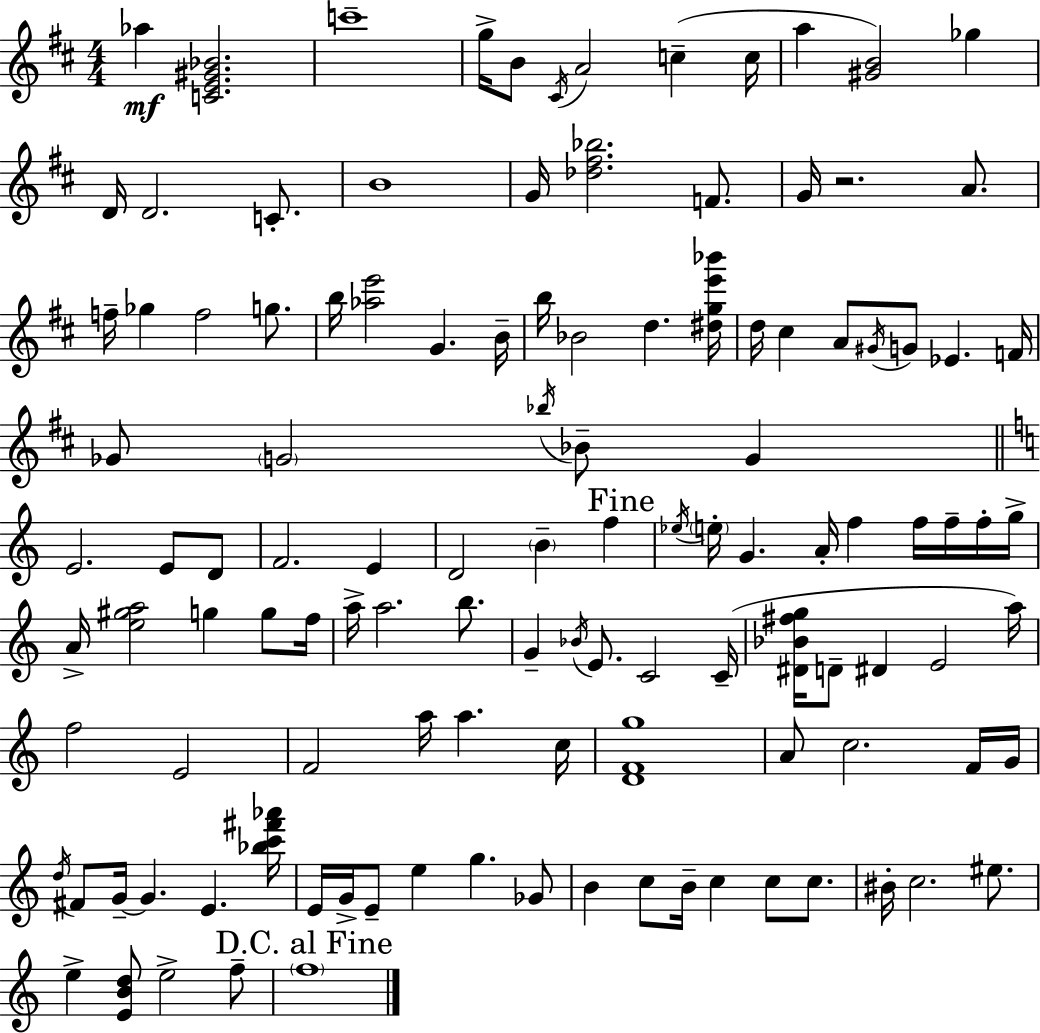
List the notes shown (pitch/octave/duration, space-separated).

Ab5/q [C4,E4,G#4,Bb4]/h. C6/w G5/s B4/e {C#4/s} A4/h C5/q C5/s A5/q [G#4,B4]/h Gb5/q D4/s D4/h. C4/e. B4/w G4/s [Db5,F#5,Bb5]/h. F4/e. G4/s R/h. A4/e. F5/s Gb5/q F5/h G5/e. B5/s [Ab5,E6]/h G4/q. B4/s B5/s Bb4/h D5/q. [D#5,G5,E6,Bb6]/s D5/s C#5/q A4/e {G#4/s} G4/e Eb4/q. F4/s Gb4/e G4/h {Bb5/s} Bb4/e G4/q E4/h. E4/e D4/e F4/h. E4/q D4/h B4/q F5/q {Eb5/s} E5/s G4/q. A4/s F5/q F5/s F5/s F5/s G5/s A4/s [E5,G#5,A5]/h G5/q G5/e F5/s A5/s A5/h. B5/e. G4/q {Bb4/s} E4/e. C4/h C4/s [D#4,Bb4,F#5,G5]/s D4/e D#4/q E4/h A5/s F5/h E4/h F4/h A5/s A5/q. C5/s [D4,F4,G5]/w A4/e C5/h. F4/s G4/s {D5/s} F#4/e G4/s G4/q. E4/q. [Bb5,C6,F#6,Ab6]/s E4/s G4/s E4/e E5/q G5/q. Gb4/e B4/q C5/e B4/s C5/q C5/e C5/e. B#4/s C5/h. E#5/e. E5/q [E4,B4,D5]/e E5/h F5/e F5/w